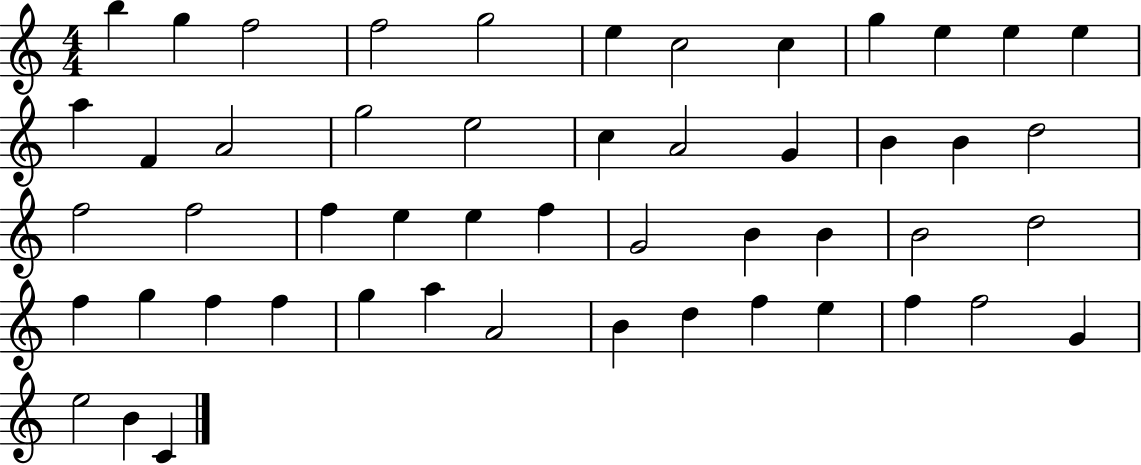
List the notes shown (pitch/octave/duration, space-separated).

B5/q G5/q F5/h F5/h G5/h E5/q C5/h C5/q G5/q E5/q E5/q E5/q A5/q F4/q A4/h G5/h E5/h C5/q A4/h G4/q B4/q B4/q D5/h F5/h F5/h F5/q E5/q E5/q F5/q G4/h B4/q B4/q B4/h D5/h F5/q G5/q F5/q F5/q G5/q A5/q A4/h B4/q D5/q F5/q E5/q F5/q F5/h G4/q E5/h B4/q C4/q